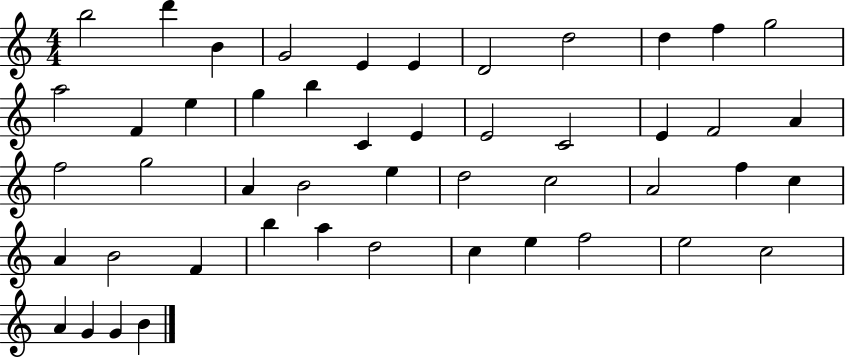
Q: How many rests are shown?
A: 0